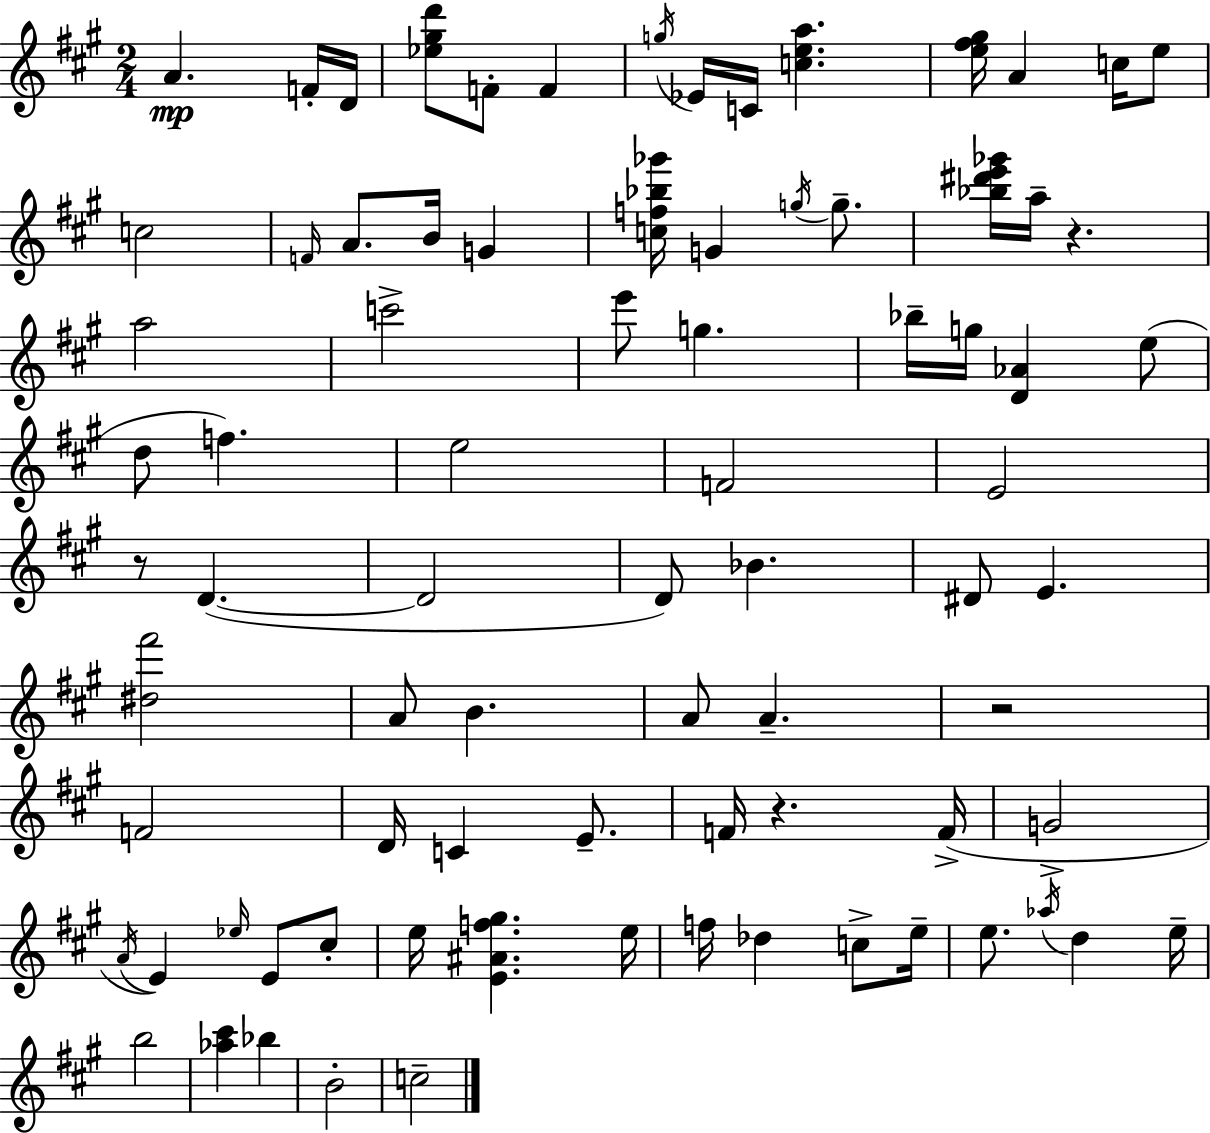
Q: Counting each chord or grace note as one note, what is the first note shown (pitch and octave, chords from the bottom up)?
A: A4